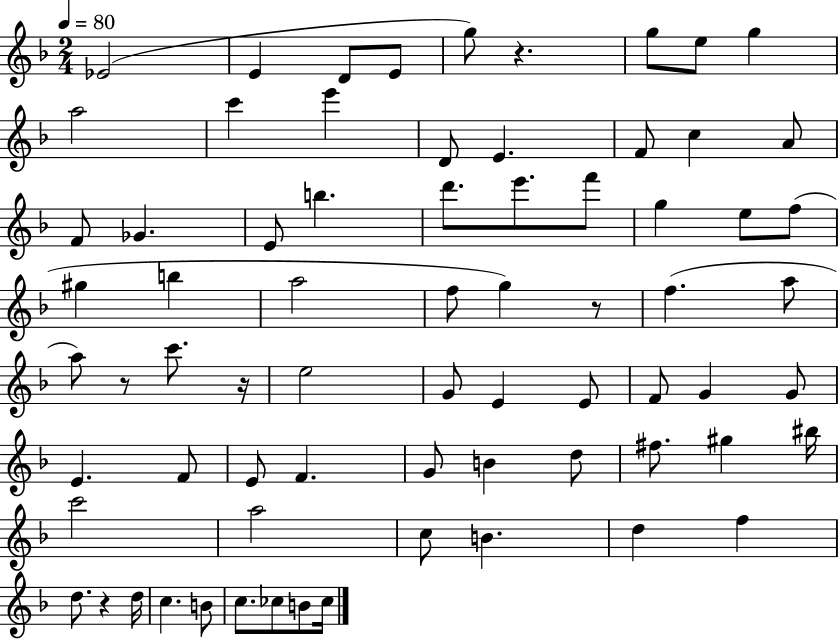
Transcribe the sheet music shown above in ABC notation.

X:1
T:
M:2/4
L:1/8
Q:1/4=80
K:F
(_E4 | E2 D E | g) z3 | g e g2 |
a4 | c'2 e'2 | D E3 | F c2 A |
F _G3 | E =b3 | d'3/2 e'3/2 f' | g2 e (f |
^g2 =b2 | a4 | f g2) z | (f3 a |
a) z c'3/2 z/2 | e4 | G E2 E | F G2 G |
E3 F | E F3 | G =B2 d | ^f3/2 ^g2 ^b/2 |
c'4 | a4 | c =B3 | d2 f2 |
d3/2 z2 d/2 | c3 =B | c3/2 _c =B _c/2 |]